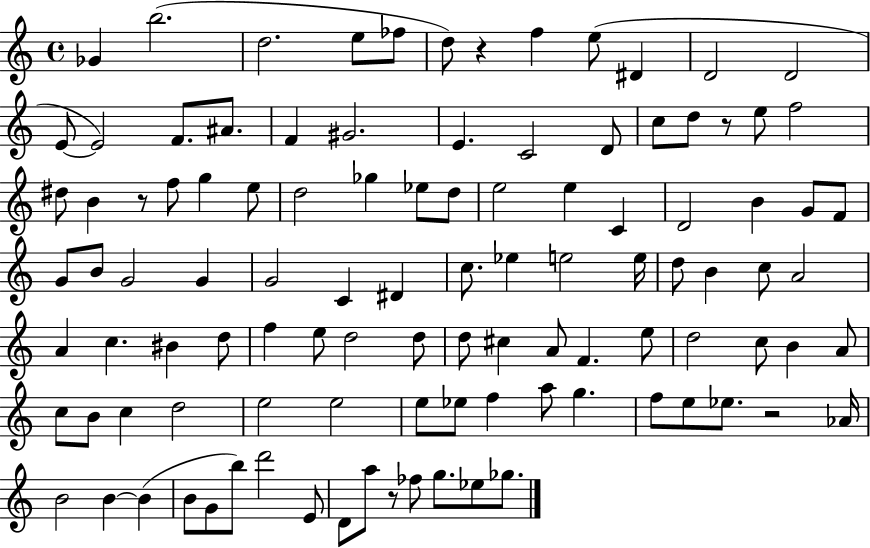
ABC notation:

X:1
T:
M:C
L:1/8
K:C
_G2 (b6 | d6 e _f | d) z2 f2 (e ^D2 | D4 D4 |
E- E4) F3/2 ^A3/2 | F2 ^G6 | E3 C4 D | c d z e f4 |
^d B2 z f g2 e | d4 _g2 _e d | e4 e2 C2 | D4 B2 G F |
G B G4 G2 | G4 C2 ^D2 | c3/2 _e2 =e4 =e/2 | d B2 c A4 |
A2 c3 ^B2 d | f2 e d4 d | d ^c2 A F3 e | d4 c B2 A |
c B c2 d4 | e4 e4 | e _e f2 a g3 | f e _e3/2 z4 _A/2 |
B4 B2- (B2 | B G b) d'4 E | D a z _f g3/2 _e _g3/2 |]